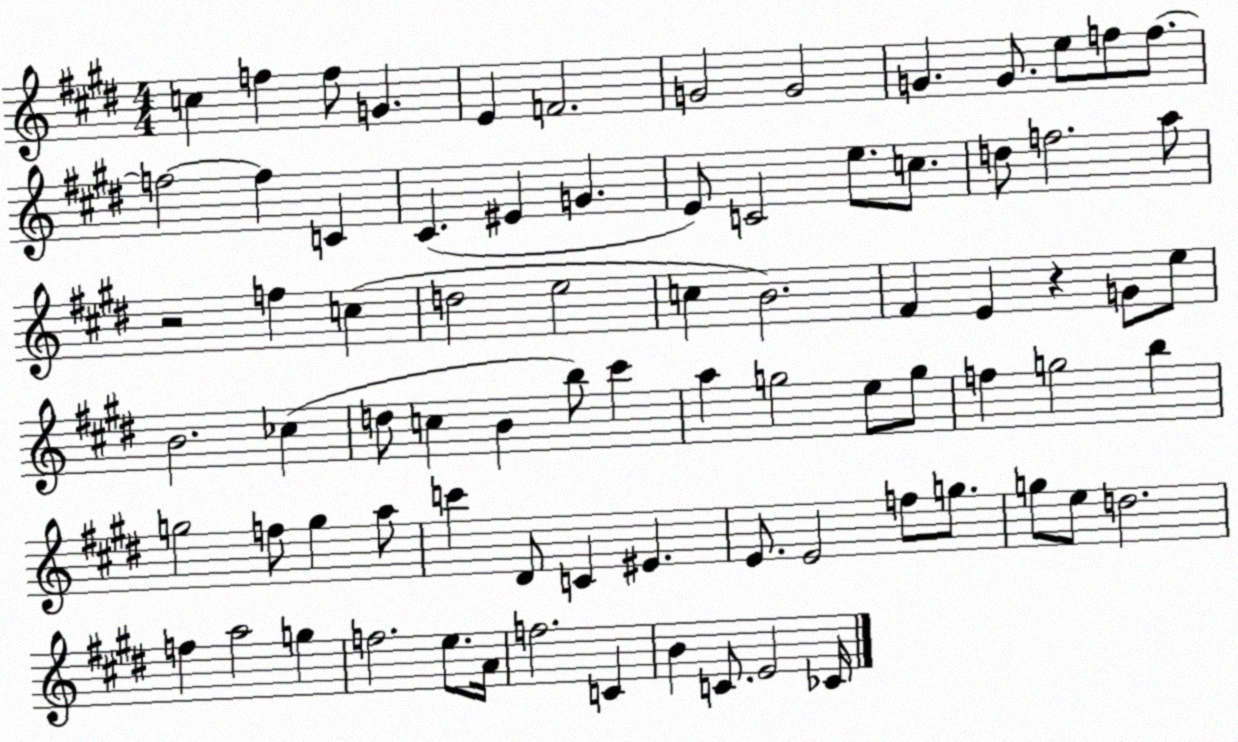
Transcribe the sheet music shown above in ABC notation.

X:1
T:
M:4/4
L:1/8
K:E
=c2 =f2 =f =G3 | E2 =F6 | =G4 =G4 | =G3 =G3/2 e =f =f3/2- |
=f4- =f2 =C2 | (C3 ^E2 =G3 | E) =C4 e3/2 =c3/2 | =d =f6 a |
z4 =f2 (=c2 | =d4 e4 | =c2 B6) | F2 E2 z2 =G e |
B6 (_c2 | =d =c2 B2 b) ^c'2 | a2 =g4 e =g | =f2 =g4 b2 |
=g4 =f =g2 a | =c'2 D =C2 ^E3 | E3/2 E4 =f =g3/2 | =g e =d6 |
=f2 a4 =g2 | =f6 e3/2 A/2 | =f6 =C2 | B2 =C3/2 E4 _C/2 |]